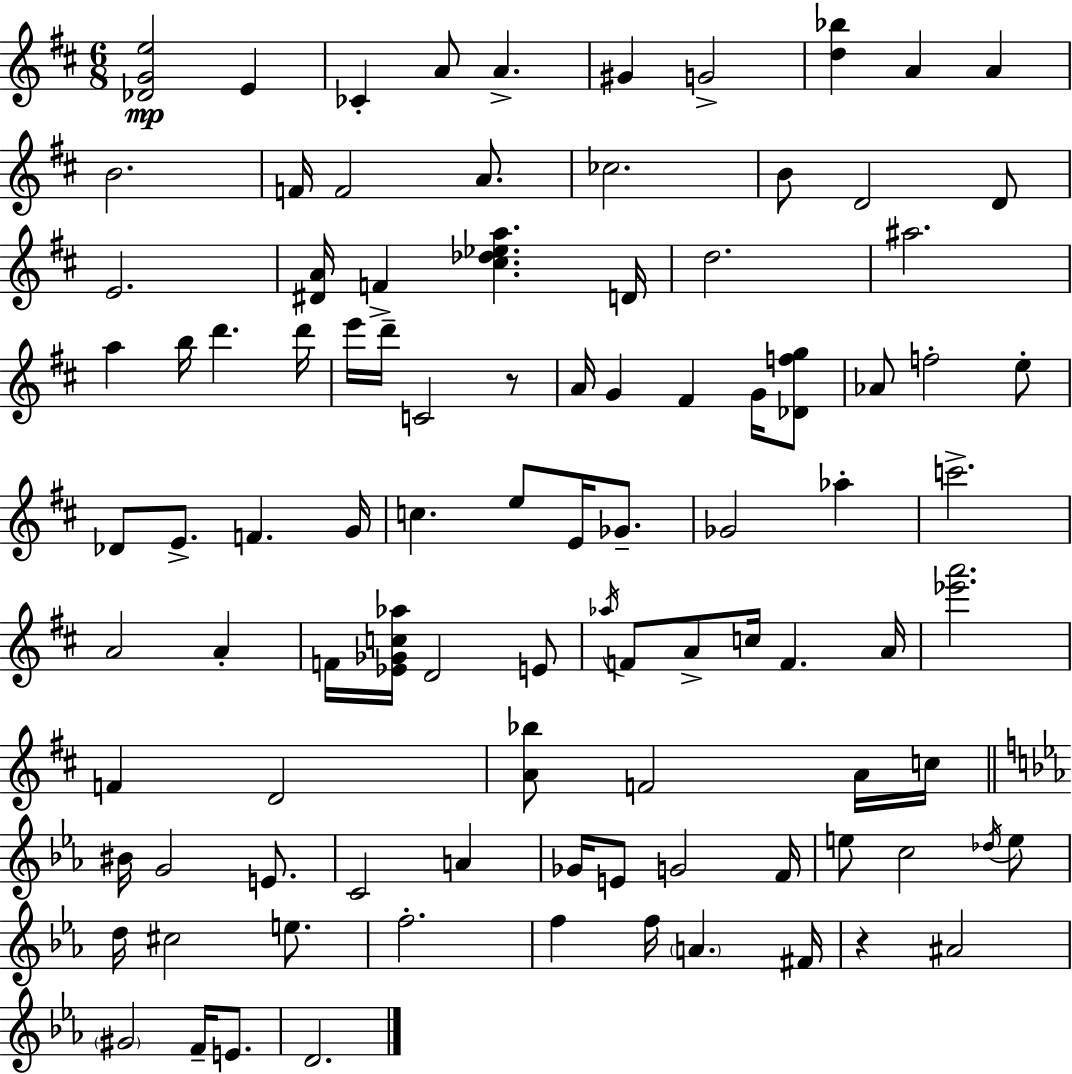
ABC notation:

X:1
T:
M:6/8
L:1/8
K:D
!mp![_DGe]4 E2 | ._C2 A !accent!A3 | ^G2 !accent!=G4 | [d_b]2 A2 A2 |
B6 | =F/2 =F4 A3/2 | _c6 | B D4 D |
E6 | [^DA]/2 !accent!=F2 [c_d_ea]3 =D/2 | d6 | ^a6 |
a2 b/2 d'3 d'/2 | e'/2 !tenuto!d'/2 =C4 z | A/2 G2 F2 G/2 [_D=fg] | _A .=f4 .e |
_D !accent!E3/2 =F3 G/2 | =c3 e E/2 !tenuto!_G3/2 | _G4 ._a2 | !accent!=c'6 |
A4 .A2 | =F/2 [_E_G=c_a]/2 D4 =E | {/_a/2} =F !accent!=A =c/2 =F3 =A/2 | [_e'a']6 |
=F2 D4 | [A_b] =F4 A/2 =c/2 ||
K:Eb
^B/2 G4 =E3/2 | C4 =A2 | _G/2 =E =G4 F/2 | =e c4 {/_d/2} =e |
d/2 ^c4 =e3/2 | .f6 | f2 f/2 =A3 ^F/2 | z2 ^A4 |
^G4 !tenuto!F/2 =E3/2 | D6 |]